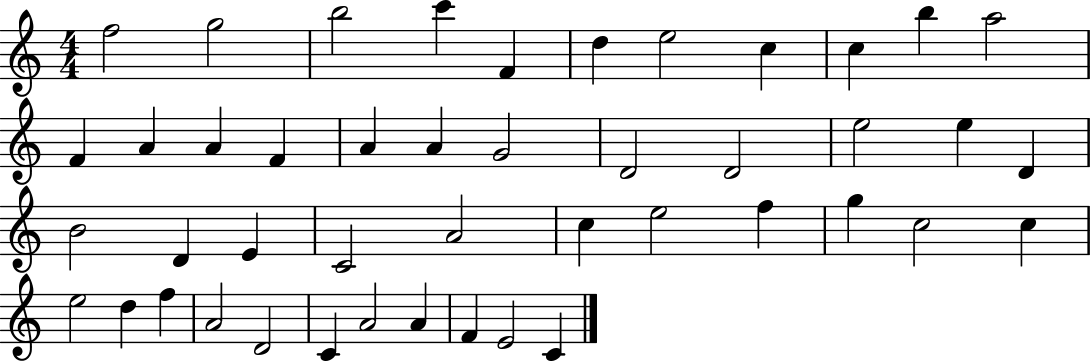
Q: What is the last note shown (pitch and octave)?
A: C4